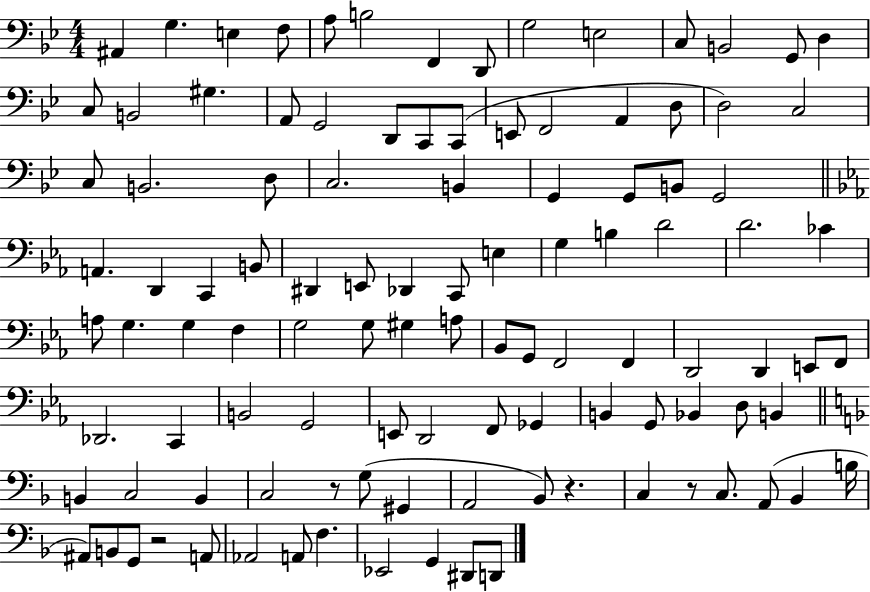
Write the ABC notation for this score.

X:1
T:
M:4/4
L:1/8
K:Bb clef=bass
^A,,2 G,3 =E,2 F, | A, =B,4 F,,2 D,, | G,4 =E,4 | C, =B,,4 G,, D,2 |
C, =B,,4 ^G,3 | A,, G,,4 D,, C,, (C,, | =E,, F,,4 A,,2 D, | D,4) C,4 |
C, =B,,6 D, | C,6 =B,,2 | G,,2 G,, =B,, G,,4 ||
K:Eb clef=bass
=A,,3 D,,2 C,,2 =B,, | ^D,,2 =E,, _D,,2 C,, =E,2 | G,2 =B,2 D4 | D6 _C2 |
=A, G,3 G,2 F,2 | G,4 G, ^G,2 =A, | B,, G,, F,,4 F,,2 | D,,4 D,,2 =E,, F,, |
_D,,6 C,,2 | =B,,4 G,,4 | =E,, D,,4 F,, _G,,2 | =B,,2 G,, _B,,2 D, =B,,2 ||
K:Dm clef=bass
=B,,2 C,4 =B,,2 | C,4 z (G, ^G,,2 | A,,4 B,,) z3 | C,2 z C,3/2 (A,, B,,2 =B,/2 |
^A,,) =B,, G,, z4 =A,, | _A,,4 =A,, F,3 | _E,,4 G,,2 ^D,, =D,, |]